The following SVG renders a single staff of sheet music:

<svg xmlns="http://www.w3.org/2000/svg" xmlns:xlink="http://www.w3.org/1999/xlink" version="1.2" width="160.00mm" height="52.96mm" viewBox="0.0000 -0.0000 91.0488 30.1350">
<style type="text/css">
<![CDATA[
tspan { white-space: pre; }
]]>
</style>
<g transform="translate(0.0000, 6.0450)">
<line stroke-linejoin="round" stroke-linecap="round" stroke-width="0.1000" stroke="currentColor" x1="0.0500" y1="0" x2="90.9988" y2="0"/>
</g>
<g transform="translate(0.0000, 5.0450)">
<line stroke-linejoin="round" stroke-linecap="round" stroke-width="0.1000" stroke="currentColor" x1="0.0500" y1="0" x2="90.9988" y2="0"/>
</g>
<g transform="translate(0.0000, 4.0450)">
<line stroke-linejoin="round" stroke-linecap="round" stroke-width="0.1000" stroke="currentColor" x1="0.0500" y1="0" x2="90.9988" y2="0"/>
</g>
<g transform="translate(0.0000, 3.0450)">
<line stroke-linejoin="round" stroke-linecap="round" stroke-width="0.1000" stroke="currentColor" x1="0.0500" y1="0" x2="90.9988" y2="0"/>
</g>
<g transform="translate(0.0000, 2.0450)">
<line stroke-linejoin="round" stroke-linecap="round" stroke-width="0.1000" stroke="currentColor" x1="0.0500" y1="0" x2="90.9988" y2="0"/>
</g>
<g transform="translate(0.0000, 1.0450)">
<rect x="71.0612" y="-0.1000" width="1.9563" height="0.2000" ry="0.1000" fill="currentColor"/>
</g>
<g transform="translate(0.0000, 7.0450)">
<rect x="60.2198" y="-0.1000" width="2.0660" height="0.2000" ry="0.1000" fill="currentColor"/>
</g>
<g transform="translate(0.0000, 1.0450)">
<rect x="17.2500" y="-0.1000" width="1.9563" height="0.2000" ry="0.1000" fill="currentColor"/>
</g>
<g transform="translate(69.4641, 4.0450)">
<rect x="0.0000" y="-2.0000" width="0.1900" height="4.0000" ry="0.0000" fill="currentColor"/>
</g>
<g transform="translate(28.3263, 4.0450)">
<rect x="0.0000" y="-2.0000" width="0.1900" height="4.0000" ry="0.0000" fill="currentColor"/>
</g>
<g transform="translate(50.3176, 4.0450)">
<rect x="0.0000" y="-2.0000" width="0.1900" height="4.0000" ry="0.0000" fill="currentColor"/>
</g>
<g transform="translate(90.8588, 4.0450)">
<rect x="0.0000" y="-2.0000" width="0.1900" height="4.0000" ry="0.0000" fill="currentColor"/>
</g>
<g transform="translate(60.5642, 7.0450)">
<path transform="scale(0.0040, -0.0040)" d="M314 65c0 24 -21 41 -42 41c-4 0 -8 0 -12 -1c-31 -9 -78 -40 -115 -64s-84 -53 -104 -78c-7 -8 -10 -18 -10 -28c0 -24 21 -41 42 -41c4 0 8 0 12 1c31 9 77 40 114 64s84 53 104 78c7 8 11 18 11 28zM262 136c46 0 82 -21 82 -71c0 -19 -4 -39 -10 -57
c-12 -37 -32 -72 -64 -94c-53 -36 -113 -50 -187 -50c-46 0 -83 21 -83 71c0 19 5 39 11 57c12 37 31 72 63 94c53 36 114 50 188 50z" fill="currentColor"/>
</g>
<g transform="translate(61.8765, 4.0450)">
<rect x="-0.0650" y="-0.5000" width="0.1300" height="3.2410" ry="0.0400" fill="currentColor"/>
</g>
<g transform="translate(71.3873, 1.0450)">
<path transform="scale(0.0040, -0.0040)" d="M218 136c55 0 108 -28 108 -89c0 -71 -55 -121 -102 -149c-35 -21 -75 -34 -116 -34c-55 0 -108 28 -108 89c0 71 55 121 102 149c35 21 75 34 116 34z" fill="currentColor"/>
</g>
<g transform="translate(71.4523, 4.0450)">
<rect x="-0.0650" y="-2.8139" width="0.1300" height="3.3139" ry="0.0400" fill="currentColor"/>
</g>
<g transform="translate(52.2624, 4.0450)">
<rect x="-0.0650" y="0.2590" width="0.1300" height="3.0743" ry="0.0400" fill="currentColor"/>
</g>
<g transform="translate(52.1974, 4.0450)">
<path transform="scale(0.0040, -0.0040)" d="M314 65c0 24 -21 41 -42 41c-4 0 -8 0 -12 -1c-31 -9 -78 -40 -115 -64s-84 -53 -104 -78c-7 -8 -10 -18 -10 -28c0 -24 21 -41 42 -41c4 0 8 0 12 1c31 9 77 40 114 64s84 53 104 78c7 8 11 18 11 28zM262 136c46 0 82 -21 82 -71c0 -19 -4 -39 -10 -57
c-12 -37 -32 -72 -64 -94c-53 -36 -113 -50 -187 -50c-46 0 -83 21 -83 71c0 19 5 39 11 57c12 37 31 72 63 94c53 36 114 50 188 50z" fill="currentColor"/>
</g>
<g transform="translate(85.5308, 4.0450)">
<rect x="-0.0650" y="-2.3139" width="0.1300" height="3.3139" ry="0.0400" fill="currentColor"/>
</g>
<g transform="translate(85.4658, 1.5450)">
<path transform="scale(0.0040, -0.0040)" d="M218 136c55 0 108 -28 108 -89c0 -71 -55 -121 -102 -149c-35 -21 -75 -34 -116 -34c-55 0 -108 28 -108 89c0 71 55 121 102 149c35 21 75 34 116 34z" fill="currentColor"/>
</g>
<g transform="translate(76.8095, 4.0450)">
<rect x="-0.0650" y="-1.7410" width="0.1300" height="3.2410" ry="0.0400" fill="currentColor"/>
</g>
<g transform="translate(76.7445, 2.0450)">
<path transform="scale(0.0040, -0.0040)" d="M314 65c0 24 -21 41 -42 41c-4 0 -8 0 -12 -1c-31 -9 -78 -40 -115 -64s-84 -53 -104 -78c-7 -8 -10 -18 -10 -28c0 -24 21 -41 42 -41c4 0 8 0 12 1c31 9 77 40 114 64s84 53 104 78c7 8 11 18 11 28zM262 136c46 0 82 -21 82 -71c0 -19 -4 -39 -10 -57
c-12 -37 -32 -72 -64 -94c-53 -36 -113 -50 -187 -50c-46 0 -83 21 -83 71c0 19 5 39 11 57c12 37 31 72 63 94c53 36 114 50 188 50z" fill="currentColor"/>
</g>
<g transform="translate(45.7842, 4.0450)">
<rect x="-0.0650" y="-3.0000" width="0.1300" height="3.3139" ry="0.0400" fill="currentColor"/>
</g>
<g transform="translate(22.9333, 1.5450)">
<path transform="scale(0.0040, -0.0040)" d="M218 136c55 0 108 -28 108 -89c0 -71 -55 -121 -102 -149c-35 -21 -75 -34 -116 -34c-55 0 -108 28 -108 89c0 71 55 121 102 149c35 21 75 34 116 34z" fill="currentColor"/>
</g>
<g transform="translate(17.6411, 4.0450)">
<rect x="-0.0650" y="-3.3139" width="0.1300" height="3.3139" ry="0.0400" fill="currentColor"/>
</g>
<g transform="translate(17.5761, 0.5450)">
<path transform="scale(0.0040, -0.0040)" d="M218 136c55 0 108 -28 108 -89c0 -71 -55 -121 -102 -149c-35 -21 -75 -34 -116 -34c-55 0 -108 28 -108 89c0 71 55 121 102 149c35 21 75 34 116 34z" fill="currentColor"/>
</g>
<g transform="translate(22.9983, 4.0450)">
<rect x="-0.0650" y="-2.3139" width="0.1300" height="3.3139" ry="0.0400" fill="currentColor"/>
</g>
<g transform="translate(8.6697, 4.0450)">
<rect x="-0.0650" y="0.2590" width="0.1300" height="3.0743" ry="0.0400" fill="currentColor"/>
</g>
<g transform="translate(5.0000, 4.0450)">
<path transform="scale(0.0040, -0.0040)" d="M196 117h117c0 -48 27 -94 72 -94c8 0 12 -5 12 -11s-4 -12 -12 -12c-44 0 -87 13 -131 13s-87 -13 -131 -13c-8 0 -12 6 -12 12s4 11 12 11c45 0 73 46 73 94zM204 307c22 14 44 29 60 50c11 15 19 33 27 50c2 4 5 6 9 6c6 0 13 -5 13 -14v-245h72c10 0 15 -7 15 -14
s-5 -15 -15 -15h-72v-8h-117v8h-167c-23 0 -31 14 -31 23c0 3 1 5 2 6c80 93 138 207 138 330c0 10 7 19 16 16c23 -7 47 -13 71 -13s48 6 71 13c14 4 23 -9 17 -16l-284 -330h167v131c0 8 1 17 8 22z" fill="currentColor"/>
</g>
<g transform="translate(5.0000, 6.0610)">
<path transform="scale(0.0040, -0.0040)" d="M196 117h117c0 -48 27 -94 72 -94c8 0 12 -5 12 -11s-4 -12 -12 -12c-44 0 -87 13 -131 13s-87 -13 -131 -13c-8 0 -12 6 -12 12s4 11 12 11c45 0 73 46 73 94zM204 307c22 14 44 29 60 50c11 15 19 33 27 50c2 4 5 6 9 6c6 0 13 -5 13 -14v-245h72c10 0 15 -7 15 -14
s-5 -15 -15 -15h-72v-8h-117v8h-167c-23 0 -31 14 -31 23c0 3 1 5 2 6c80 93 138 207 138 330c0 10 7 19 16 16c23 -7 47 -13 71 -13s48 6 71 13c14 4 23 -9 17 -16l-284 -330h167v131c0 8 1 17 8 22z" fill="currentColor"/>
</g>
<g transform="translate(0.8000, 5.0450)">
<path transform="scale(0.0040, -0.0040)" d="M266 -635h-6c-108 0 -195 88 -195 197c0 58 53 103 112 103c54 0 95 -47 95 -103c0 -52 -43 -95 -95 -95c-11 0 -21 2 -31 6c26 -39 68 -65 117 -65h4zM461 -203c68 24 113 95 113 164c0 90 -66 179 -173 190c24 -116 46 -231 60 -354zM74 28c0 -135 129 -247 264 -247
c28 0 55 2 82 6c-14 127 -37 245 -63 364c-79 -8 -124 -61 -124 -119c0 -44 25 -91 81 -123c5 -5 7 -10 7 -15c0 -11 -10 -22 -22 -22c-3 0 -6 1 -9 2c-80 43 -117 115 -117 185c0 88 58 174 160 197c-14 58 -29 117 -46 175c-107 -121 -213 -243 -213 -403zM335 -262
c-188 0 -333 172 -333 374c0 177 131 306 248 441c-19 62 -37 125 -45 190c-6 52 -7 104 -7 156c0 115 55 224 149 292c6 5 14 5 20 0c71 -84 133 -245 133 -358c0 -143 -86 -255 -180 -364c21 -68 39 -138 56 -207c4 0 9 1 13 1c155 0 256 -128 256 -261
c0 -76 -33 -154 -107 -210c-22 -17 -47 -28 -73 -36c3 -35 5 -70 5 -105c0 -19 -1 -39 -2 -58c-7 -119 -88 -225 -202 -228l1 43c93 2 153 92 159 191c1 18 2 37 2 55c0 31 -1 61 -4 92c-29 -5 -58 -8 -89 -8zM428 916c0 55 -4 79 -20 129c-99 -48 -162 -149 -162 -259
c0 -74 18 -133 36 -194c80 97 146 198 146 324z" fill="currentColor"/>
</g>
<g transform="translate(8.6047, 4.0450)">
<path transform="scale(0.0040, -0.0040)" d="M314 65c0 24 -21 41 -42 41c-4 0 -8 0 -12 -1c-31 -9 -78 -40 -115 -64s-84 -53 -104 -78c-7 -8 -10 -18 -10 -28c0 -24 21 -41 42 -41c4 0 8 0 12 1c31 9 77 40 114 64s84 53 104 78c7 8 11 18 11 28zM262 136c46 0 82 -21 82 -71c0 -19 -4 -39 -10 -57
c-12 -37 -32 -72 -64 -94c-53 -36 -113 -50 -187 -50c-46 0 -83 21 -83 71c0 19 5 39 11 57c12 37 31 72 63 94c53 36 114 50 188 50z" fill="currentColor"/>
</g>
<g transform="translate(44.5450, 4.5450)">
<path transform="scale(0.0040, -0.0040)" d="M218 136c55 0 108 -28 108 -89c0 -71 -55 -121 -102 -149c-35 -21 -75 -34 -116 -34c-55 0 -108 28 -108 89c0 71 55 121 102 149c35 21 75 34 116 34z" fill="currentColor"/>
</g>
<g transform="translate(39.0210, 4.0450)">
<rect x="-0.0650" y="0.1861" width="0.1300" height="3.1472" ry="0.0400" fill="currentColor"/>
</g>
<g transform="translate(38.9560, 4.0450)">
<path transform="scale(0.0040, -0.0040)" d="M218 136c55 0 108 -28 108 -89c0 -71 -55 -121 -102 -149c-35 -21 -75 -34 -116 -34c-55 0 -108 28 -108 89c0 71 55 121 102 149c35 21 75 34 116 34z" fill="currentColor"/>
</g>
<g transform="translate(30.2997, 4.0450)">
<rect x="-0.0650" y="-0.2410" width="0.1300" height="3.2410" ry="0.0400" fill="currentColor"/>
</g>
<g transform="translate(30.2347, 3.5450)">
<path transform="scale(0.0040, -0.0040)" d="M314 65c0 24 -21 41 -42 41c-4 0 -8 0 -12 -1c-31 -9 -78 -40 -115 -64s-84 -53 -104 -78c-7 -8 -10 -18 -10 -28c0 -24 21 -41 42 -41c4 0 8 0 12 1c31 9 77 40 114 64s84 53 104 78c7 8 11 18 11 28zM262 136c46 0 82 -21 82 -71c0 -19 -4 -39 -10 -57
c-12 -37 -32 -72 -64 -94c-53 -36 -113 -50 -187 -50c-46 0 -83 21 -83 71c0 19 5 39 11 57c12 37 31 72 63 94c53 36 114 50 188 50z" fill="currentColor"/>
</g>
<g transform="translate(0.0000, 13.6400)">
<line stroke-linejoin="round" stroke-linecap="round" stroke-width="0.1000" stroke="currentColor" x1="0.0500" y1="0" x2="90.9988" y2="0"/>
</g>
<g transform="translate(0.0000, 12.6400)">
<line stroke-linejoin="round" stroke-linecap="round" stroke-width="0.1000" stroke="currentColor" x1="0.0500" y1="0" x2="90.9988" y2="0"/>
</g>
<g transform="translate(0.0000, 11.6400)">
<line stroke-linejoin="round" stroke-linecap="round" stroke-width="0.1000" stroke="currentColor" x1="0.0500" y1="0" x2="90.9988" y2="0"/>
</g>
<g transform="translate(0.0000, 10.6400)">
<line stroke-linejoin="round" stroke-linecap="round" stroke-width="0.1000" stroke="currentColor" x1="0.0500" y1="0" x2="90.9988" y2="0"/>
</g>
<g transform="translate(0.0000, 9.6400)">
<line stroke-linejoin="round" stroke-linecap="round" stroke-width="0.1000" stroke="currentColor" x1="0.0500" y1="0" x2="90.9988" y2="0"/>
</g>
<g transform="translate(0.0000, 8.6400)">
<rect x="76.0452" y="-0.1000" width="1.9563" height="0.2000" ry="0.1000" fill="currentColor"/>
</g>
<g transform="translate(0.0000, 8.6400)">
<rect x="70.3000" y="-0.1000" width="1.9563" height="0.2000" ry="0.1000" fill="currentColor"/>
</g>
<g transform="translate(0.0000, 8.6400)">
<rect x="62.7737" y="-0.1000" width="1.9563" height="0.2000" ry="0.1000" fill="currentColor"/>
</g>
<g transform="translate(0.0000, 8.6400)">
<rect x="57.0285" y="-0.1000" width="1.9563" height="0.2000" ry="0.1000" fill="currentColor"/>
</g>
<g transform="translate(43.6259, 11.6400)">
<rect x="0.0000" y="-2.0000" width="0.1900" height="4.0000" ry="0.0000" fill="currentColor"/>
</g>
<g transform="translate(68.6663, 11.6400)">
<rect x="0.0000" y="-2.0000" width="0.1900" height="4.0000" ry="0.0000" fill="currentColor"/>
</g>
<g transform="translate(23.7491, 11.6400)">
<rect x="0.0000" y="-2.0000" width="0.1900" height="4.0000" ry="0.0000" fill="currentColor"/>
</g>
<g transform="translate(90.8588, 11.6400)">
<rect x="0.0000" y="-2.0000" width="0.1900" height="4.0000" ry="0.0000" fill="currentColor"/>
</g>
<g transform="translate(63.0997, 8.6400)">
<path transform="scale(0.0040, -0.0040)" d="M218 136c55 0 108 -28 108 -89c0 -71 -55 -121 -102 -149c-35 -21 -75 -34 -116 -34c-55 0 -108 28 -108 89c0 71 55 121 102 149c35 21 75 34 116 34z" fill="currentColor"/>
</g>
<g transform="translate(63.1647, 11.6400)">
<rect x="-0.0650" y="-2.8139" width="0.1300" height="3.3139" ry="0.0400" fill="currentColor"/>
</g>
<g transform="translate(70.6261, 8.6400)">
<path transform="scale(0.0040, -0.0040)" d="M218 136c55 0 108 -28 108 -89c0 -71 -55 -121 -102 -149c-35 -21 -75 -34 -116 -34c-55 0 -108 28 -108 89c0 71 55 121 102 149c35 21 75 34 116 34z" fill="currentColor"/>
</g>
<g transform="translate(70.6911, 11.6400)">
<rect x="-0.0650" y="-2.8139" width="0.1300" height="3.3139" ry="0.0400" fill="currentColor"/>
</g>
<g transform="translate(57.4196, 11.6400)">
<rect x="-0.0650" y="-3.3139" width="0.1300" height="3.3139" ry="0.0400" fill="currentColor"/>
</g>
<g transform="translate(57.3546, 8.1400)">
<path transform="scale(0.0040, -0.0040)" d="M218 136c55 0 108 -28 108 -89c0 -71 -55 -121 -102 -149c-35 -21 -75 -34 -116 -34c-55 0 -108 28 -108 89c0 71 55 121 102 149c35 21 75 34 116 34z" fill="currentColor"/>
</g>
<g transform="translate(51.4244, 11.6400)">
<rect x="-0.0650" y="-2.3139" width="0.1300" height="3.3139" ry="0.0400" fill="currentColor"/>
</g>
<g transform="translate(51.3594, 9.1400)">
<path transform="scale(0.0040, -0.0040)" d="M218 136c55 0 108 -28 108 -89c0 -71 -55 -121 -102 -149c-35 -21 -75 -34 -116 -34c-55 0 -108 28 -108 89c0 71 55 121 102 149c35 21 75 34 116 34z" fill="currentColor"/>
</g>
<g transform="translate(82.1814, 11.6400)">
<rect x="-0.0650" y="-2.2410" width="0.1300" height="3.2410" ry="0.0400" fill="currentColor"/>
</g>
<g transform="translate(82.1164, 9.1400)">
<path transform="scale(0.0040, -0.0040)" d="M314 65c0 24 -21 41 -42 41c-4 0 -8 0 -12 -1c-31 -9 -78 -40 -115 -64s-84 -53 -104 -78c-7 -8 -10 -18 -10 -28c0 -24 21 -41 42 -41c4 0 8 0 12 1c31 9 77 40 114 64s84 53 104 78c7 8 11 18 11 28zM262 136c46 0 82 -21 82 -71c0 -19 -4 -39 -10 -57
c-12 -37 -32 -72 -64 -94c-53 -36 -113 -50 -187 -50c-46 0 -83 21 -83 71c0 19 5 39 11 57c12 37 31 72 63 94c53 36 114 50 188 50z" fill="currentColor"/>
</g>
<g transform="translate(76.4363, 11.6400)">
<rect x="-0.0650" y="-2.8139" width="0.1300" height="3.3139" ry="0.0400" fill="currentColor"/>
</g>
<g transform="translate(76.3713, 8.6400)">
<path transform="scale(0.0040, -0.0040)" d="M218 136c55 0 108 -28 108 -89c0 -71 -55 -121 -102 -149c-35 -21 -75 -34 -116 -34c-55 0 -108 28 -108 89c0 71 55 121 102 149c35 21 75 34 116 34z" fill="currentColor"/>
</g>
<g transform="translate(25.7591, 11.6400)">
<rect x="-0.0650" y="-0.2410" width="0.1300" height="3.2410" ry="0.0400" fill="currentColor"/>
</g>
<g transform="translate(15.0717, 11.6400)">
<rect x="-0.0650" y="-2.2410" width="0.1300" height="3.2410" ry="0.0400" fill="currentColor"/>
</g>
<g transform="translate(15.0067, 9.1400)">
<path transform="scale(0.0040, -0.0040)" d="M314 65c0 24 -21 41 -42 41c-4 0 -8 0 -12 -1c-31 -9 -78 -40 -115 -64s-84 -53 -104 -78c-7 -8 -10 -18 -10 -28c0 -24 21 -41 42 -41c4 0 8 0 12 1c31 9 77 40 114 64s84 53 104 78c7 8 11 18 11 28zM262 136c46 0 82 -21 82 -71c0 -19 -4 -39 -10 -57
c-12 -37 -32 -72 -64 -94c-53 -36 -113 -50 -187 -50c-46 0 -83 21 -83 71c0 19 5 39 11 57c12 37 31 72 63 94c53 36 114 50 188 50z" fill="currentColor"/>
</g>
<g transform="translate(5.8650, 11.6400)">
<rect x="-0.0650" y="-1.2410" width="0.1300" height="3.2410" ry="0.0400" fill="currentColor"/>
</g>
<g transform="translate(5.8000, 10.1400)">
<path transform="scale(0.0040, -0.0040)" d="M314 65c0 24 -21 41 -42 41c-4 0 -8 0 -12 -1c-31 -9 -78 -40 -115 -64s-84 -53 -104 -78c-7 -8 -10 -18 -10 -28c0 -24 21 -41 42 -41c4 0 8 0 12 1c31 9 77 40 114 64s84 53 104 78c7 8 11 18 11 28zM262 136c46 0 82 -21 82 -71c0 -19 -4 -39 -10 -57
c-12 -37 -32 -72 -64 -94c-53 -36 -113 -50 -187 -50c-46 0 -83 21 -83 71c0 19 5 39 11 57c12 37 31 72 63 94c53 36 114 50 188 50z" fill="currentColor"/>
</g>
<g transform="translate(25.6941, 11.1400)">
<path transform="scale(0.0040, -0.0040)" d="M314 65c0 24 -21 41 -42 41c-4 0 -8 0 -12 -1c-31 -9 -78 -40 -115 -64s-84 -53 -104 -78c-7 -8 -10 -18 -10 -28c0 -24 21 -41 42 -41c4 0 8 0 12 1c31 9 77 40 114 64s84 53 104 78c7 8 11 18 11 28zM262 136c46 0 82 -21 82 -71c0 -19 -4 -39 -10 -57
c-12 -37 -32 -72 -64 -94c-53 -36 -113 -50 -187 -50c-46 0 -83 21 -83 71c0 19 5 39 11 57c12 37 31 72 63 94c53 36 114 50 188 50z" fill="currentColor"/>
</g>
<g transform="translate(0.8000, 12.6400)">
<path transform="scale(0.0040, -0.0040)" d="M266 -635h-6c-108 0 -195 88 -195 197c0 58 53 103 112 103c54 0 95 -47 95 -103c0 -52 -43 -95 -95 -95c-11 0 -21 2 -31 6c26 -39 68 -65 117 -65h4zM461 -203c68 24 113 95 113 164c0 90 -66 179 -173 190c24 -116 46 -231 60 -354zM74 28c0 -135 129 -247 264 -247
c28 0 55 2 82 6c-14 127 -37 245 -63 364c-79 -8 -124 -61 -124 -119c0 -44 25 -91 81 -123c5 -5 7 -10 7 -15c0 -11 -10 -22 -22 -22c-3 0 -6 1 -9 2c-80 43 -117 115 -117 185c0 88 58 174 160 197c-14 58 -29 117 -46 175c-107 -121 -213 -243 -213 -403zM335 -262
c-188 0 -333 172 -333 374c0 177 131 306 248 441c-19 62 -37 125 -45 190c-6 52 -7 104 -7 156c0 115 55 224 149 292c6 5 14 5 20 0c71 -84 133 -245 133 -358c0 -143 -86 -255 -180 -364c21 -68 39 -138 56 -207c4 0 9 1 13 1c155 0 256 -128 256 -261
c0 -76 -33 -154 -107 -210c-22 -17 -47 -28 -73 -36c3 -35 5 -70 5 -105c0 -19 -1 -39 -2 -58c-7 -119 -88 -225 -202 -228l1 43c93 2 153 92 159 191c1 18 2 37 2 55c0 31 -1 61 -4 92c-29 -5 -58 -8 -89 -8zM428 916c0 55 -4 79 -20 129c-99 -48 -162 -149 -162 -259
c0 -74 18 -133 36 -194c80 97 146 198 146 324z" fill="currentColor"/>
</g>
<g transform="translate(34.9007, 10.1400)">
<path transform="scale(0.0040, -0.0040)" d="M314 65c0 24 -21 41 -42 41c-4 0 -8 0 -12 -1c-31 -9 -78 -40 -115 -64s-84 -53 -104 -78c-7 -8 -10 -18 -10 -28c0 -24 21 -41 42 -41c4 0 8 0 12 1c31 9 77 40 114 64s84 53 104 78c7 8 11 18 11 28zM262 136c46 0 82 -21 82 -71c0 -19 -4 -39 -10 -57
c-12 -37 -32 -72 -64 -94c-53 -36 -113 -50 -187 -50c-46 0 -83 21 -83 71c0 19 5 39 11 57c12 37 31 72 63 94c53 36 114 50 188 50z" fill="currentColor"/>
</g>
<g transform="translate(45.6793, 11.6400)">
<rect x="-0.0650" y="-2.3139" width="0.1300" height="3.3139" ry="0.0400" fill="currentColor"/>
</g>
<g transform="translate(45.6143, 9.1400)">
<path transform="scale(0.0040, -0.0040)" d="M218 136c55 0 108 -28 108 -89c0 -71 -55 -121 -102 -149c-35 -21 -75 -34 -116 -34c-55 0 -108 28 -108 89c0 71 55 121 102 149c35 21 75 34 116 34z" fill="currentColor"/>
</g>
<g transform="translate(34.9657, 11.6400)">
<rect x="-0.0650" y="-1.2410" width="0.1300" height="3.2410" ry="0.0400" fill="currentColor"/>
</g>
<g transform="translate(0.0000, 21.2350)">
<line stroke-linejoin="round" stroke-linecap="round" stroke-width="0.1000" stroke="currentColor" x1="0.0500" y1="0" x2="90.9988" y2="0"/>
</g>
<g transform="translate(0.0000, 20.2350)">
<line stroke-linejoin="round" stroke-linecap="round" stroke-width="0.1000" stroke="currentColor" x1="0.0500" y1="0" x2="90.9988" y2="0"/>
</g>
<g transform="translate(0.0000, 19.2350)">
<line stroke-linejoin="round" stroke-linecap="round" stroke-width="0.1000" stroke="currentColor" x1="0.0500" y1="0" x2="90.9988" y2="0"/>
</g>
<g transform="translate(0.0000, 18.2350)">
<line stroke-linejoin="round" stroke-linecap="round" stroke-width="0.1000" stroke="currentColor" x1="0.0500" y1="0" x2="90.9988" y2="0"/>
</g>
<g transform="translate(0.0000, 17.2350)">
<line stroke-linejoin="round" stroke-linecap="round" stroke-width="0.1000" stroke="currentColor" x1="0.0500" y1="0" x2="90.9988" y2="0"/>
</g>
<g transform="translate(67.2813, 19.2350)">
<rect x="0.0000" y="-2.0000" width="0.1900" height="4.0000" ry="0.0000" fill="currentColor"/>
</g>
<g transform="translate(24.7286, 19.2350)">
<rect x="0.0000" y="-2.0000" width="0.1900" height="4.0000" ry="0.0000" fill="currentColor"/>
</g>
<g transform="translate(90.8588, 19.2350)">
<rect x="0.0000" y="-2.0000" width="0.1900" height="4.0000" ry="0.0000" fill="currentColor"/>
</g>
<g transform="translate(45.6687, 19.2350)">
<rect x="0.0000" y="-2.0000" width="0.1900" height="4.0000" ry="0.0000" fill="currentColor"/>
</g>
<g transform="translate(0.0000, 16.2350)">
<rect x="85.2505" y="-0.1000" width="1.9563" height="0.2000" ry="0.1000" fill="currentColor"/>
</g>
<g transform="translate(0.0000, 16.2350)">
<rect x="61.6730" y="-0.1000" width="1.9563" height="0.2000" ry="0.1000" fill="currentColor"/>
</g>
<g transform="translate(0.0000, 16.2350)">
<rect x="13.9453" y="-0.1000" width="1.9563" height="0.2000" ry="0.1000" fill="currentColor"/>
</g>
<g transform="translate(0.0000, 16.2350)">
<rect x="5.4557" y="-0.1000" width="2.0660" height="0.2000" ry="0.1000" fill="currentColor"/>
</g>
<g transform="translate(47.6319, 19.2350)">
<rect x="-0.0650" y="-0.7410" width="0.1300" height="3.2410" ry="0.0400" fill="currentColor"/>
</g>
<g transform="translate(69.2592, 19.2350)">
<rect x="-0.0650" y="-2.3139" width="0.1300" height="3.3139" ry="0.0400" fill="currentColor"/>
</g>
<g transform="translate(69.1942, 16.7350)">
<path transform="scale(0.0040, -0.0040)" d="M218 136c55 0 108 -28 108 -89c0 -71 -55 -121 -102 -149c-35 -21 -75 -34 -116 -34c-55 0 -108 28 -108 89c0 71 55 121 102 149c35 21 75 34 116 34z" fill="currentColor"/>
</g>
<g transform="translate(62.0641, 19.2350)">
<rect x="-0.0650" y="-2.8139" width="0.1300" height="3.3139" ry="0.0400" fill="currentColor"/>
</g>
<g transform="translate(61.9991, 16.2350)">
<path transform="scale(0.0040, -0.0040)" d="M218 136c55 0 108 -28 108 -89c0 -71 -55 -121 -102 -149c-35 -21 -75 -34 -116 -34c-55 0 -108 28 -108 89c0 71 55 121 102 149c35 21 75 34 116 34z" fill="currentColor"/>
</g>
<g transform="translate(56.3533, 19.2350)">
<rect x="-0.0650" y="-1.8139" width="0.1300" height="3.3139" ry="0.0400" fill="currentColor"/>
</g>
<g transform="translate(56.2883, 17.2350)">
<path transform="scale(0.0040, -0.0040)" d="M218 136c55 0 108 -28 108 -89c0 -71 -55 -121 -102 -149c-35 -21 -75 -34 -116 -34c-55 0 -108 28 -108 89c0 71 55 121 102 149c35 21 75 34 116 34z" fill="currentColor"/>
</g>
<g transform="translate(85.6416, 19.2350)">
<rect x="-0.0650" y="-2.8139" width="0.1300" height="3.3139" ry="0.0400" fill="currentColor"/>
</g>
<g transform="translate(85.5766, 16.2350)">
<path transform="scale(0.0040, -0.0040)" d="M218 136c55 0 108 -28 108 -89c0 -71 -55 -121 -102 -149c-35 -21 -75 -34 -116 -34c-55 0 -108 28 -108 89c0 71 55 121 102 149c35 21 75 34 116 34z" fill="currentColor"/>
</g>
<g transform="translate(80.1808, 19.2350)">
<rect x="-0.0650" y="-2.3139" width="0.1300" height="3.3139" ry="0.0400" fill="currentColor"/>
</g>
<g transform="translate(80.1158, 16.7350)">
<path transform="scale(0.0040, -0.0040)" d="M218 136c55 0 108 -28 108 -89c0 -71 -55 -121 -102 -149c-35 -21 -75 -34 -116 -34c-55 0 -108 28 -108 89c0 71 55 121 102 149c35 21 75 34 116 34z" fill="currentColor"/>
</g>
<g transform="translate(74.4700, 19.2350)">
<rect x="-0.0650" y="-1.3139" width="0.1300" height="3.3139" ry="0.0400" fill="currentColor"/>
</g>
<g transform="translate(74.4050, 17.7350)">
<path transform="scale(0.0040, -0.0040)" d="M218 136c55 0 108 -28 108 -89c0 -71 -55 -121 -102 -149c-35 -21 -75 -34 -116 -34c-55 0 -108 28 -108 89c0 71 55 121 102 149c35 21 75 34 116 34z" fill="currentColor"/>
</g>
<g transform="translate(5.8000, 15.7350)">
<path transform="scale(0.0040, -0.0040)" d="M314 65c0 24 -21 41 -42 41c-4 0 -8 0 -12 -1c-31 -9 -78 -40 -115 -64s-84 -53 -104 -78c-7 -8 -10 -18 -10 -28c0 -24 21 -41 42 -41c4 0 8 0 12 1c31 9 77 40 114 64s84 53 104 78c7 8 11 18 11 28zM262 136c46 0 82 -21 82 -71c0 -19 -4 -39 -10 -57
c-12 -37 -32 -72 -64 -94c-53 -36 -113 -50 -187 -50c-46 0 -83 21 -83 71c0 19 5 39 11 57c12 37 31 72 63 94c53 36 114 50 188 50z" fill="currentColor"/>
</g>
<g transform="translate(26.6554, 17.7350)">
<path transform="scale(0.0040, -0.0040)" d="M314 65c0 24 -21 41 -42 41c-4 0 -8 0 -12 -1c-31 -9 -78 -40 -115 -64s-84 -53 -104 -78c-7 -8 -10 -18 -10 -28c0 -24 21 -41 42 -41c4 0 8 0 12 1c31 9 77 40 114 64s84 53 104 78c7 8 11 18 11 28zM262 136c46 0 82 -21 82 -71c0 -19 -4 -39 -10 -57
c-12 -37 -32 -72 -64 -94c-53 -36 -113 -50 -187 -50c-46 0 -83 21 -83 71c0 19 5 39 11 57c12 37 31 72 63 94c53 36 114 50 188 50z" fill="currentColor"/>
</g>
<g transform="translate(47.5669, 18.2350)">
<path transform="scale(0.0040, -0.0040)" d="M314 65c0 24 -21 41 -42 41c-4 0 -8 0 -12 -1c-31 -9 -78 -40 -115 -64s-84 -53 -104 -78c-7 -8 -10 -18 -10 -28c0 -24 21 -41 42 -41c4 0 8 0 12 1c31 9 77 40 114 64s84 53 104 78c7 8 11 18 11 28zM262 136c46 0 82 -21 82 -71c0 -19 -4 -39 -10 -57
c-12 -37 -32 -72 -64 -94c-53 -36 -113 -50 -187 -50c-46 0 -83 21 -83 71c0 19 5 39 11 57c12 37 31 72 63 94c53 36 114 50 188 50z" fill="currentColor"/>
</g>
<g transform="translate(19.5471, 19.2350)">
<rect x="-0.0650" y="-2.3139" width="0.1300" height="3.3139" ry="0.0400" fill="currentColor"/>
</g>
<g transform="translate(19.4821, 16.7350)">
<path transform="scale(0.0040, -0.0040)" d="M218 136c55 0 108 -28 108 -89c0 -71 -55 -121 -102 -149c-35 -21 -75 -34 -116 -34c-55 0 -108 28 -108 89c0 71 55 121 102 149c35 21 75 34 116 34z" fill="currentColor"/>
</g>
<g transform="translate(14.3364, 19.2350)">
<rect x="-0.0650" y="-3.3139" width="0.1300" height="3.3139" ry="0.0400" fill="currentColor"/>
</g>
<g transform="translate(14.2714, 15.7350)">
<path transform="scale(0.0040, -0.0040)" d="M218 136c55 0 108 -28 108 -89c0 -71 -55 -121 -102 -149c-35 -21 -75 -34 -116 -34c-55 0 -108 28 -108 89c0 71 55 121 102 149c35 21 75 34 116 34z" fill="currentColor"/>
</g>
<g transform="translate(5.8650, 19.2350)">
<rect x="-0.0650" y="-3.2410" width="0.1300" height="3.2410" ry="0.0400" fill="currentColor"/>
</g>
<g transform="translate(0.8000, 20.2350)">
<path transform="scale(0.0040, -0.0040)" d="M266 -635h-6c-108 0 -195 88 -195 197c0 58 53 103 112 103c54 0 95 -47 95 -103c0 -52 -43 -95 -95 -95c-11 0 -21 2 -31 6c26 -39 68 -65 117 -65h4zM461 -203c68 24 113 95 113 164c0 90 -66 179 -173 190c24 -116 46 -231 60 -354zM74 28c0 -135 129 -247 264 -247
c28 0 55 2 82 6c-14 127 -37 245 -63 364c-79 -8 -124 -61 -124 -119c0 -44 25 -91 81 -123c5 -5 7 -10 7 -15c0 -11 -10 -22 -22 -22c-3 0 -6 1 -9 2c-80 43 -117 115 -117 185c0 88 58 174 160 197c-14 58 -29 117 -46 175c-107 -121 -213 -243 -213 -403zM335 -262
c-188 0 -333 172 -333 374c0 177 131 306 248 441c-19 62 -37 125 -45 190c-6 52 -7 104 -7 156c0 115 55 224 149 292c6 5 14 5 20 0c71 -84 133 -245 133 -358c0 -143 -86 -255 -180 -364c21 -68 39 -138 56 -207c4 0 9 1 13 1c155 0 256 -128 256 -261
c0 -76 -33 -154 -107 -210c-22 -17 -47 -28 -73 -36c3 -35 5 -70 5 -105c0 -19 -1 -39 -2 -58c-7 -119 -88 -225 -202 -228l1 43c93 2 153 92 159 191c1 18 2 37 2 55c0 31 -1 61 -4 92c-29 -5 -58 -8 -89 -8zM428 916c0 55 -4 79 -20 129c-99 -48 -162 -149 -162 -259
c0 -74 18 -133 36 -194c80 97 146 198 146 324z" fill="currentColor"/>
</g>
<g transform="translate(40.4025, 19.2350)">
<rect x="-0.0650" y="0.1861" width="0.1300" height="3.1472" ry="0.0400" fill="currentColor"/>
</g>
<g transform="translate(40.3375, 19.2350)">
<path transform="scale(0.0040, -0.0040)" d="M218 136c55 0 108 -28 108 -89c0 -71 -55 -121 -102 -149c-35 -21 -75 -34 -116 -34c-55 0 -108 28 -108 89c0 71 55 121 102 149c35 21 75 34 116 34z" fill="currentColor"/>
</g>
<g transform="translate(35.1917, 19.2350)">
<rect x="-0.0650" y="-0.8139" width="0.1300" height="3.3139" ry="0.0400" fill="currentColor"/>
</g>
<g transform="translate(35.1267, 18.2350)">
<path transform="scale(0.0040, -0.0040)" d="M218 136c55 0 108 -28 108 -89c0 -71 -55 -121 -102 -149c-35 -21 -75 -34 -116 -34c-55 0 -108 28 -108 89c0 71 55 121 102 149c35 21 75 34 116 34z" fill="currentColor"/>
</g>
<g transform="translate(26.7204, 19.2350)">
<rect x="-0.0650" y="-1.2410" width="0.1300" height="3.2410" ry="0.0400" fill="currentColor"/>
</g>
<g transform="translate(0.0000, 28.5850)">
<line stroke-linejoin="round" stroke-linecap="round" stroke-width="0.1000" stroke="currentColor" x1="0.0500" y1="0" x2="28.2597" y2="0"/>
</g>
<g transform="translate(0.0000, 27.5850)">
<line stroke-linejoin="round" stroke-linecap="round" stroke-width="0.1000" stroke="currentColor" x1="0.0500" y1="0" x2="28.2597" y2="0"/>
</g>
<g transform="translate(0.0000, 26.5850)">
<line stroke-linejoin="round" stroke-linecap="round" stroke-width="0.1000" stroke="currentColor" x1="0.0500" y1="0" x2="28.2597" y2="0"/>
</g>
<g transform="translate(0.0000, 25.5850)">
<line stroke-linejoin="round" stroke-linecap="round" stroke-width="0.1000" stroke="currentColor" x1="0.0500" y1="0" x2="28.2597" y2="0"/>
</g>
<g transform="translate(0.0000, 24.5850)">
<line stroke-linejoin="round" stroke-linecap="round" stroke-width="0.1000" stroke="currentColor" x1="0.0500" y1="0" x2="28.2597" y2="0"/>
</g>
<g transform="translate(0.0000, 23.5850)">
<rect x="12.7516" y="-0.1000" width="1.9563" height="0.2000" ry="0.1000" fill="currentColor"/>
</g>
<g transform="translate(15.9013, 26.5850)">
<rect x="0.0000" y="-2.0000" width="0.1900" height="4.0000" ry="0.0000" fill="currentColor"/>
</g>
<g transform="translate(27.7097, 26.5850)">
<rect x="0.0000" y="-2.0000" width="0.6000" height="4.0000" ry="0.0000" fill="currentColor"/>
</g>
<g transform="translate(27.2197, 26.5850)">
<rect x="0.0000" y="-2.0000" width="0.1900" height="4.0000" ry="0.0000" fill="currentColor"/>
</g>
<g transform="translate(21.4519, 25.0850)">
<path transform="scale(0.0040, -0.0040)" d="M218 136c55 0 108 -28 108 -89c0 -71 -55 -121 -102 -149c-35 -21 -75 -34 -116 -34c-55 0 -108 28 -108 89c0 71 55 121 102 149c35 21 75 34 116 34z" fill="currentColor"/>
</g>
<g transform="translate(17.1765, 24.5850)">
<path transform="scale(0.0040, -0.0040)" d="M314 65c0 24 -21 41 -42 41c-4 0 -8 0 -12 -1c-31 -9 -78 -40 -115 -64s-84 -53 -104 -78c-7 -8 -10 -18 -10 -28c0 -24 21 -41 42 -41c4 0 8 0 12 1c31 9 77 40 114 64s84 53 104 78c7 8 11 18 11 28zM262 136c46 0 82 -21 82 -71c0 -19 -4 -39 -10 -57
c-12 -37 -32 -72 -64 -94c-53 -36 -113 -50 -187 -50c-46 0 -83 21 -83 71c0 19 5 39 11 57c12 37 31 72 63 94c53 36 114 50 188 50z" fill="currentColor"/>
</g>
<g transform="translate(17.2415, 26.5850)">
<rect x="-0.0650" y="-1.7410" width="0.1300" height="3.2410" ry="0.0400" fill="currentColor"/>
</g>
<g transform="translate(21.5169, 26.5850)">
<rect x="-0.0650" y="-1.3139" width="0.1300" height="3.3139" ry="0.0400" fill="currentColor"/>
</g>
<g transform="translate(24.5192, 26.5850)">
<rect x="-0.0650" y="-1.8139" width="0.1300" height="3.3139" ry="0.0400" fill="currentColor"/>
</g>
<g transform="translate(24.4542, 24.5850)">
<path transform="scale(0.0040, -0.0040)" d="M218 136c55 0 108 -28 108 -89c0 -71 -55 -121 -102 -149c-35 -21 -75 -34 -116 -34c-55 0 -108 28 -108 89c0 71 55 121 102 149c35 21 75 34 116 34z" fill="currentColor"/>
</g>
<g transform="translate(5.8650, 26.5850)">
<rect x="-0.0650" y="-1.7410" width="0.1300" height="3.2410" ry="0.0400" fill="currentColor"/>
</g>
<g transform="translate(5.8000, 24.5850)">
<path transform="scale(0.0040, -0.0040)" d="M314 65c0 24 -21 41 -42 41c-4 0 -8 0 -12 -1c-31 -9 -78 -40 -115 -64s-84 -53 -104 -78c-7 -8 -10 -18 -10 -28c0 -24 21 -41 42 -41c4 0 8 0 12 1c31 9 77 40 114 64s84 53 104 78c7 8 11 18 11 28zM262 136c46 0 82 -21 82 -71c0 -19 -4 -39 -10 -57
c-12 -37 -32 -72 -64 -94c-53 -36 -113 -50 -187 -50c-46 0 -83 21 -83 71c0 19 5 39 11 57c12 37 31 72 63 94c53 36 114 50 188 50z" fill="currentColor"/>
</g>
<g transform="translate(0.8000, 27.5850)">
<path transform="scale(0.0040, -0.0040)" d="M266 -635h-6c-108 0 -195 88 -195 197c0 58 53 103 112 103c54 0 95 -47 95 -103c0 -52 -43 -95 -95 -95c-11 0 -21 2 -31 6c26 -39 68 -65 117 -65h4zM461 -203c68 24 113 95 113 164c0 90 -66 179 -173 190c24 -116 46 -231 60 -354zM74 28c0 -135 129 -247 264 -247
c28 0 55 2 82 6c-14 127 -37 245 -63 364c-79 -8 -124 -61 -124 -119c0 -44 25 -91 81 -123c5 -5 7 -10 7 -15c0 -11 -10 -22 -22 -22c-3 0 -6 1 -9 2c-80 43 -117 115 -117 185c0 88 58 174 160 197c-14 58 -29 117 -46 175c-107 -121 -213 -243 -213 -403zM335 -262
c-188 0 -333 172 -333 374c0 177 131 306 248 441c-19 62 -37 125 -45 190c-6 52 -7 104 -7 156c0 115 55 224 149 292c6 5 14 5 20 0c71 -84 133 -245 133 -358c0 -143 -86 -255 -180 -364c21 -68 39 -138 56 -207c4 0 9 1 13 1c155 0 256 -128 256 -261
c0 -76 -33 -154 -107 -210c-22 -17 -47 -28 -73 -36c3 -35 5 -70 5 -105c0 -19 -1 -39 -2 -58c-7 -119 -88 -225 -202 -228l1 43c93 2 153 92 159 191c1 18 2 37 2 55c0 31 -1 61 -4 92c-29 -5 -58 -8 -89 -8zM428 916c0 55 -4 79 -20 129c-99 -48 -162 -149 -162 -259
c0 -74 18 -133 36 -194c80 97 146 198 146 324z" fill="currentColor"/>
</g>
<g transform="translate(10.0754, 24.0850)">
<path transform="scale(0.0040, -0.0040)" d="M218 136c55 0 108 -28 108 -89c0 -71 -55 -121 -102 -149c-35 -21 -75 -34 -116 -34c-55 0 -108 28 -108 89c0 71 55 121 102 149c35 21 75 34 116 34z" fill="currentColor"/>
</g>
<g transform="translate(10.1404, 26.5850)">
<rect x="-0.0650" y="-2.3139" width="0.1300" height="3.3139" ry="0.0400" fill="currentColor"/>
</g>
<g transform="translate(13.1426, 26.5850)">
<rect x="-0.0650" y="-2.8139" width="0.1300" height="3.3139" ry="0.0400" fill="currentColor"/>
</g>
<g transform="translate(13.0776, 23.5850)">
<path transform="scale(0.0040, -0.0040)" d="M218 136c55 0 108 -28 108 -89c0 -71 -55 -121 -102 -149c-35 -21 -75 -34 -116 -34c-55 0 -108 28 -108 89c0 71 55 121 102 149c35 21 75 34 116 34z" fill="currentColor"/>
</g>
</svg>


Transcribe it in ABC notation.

X:1
T:
M:4/4
L:1/8
K:C
B4 b2 g2 | c4 B2 A2 | B4 C4 | a2 f4 g2 |
e4 g4 | c4 e4 | g2 g2 b2 a2 | a2 a2 g4 |
b4 b2 g2 | e4 d2 B2 | d4 f2 a2 | g2 e2 g2 a2 |
f4 g2 a2 | f4 e2 f2 |]